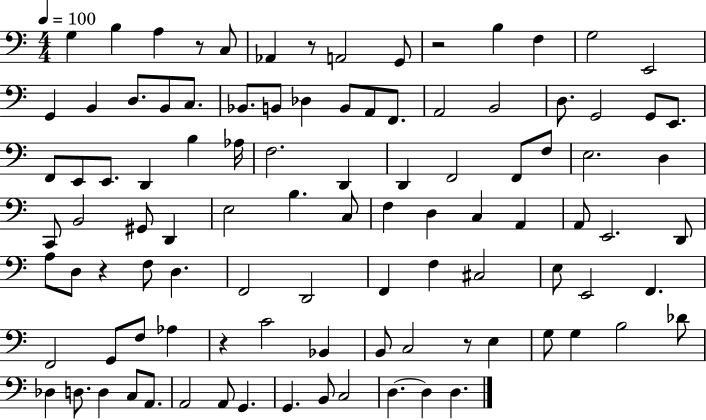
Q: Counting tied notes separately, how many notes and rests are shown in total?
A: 101